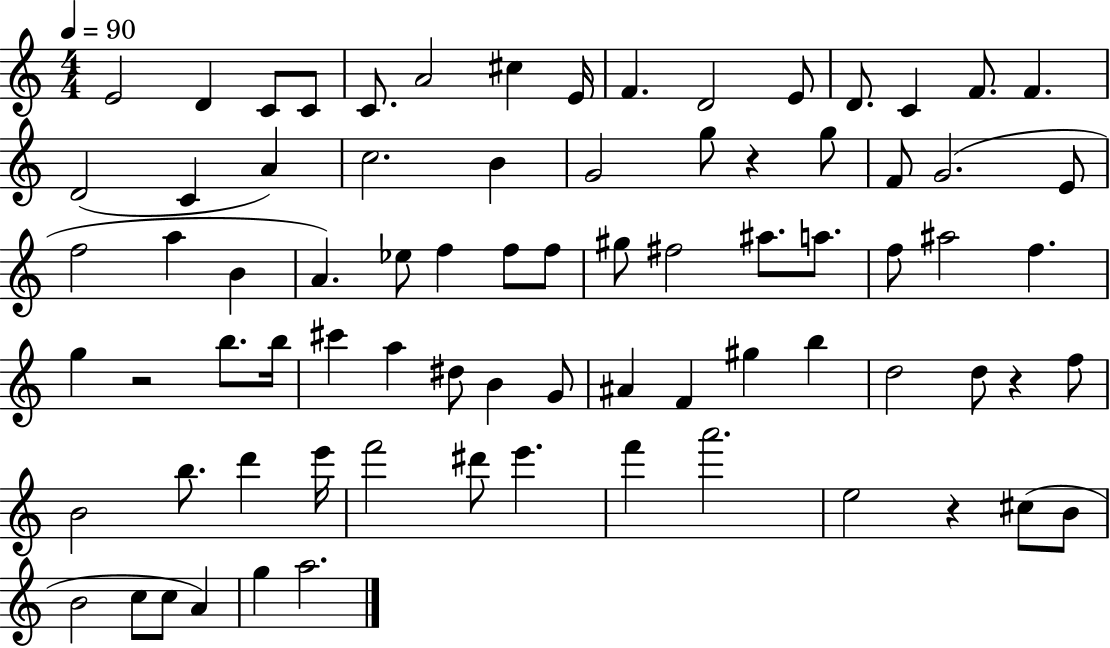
E4/h D4/q C4/e C4/e C4/e. A4/h C#5/q E4/s F4/q. D4/h E4/e D4/e. C4/q F4/e. F4/q. D4/h C4/q A4/q C5/h. B4/q G4/h G5/e R/q G5/e F4/e G4/h. E4/e F5/h A5/q B4/q A4/q. Eb5/e F5/q F5/e F5/e G#5/e F#5/h A#5/e. A5/e. F5/e A#5/h F5/q. G5/q R/h B5/e. B5/s C#6/q A5/q D#5/e B4/q G4/e A#4/q F4/q G#5/q B5/q D5/h D5/e R/q F5/e B4/h B5/e. D6/q E6/s F6/h D#6/e E6/q. F6/q A6/h. E5/h R/q C#5/e B4/e B4/h C5/e C5/e A4/q G5/q A5/h.